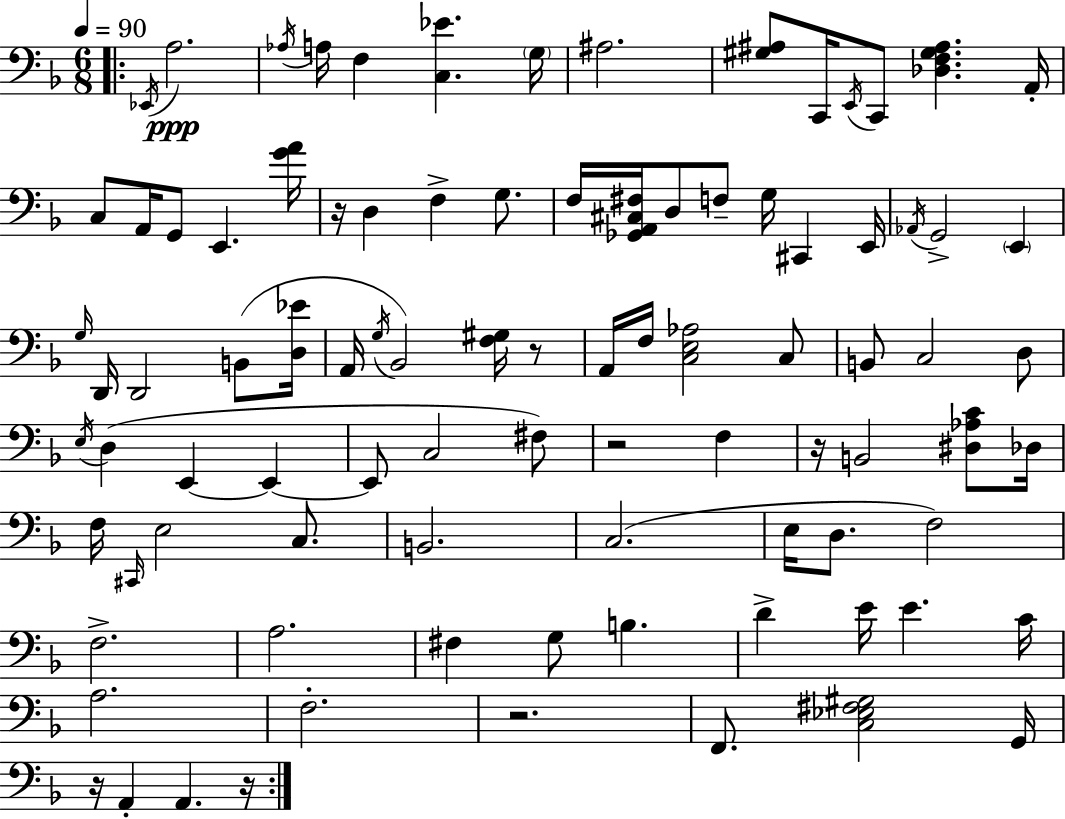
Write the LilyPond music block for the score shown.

{
  \clef bass
  \numericTimeSignature
  \time 6/8
  \key f \major
  \tempo 4 = 90
  \repeat volta 2 { \bar ".|:" \acciaccatura { ees,16 }\ppp a2. | \acciaccatura { aes16 } a16 f4 <c ees'>4. \parenthesize g16 | ais2. | <gis ais>8 c,16 \acciaccatura { e,16 } c,8 <des f gis ais>4. a,16-. | \break c8 a,16 g,8 e,4. <g' a'>16 | r16 d4 f4-> g8. | f16 <ges, a, cis fis>16 d8 f8-- g16 cis,4 e,16 | \acciaccatura { aes,16 } g,2-> \parenthesize e,4 | \break \grace { g16 } d,16 d,2 b,8( <d ees'>16 | a,16 \acciaccatura { g16 }) bes,2 <f gis>16 r8 | a,16 f16 <c e aes>2 c8 | b,8 c2 d8 | \break \acciaccatura { e16 } d4( e,4~ e,4~ | e,8 c2 fis8) | r2 f4 | r16 b,2 <dis aes c'>8 des16 | \break f16 \grace { cis,16 } e2 c8. | b,2. | c2.( | e16 d8. f2) | \break f2.-> | a2. | fis4 g8 b4. | d'4-> e'16 e'4. c'16 | \break a2. | f2.-. | r2. | f,8. <c ees fis gis>2 g,16 | \break r16 a,4-. a,4. r16 | }
}